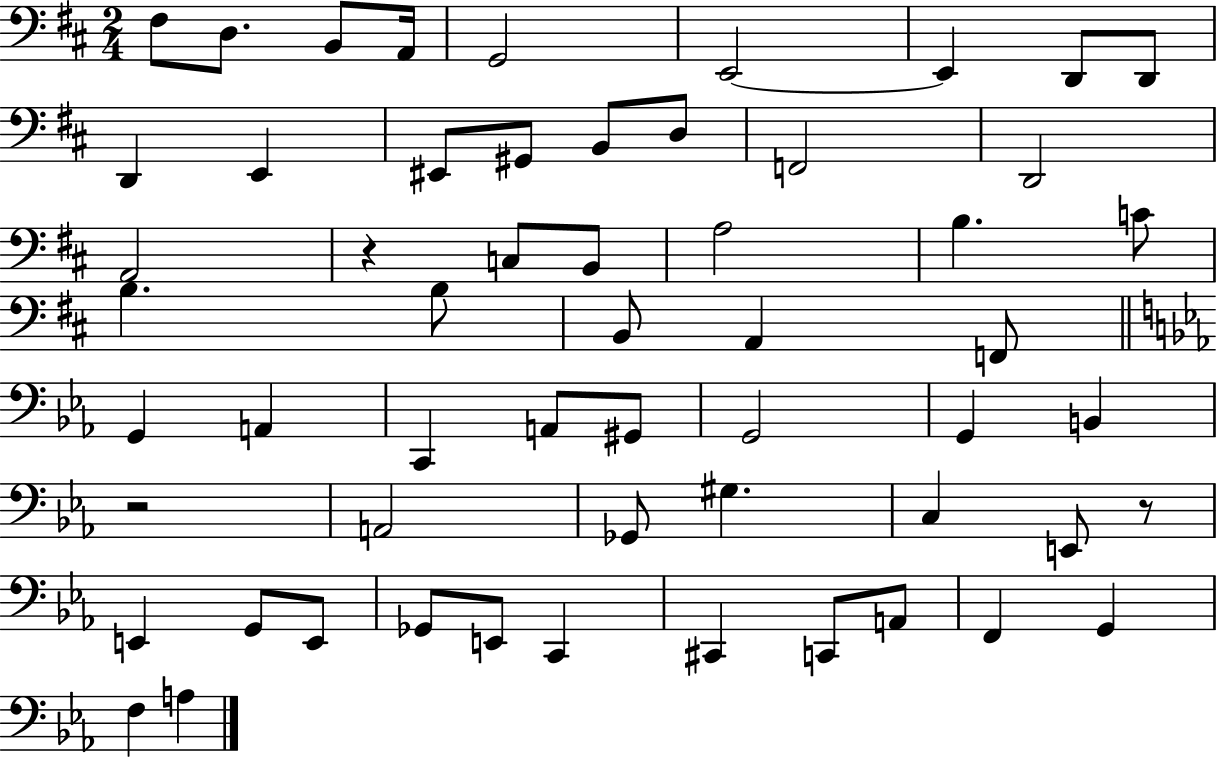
F#3/e D3/e. B2/e A2/s G2/h E2/h E2/q D2/e D2/e D2/q E2/q E#2/e G#2/e B2/e D3/e F2/h D2/h A2/h R/q C3/e B2/e A3/h B3/q. C4/e B3/q. B3/e B2/e A2/q F2/e G2/q A2/q C2/q A2/e G#2/e G2/h G2/q B2/q R/h A2/h Gb2/e G#3/q. C3/q E2/e R/e E2/q G2/e E2/e Gb2/e E2/e C2/q C#2/q C2/e A2/e F2/q G2/q F3/q A3/q